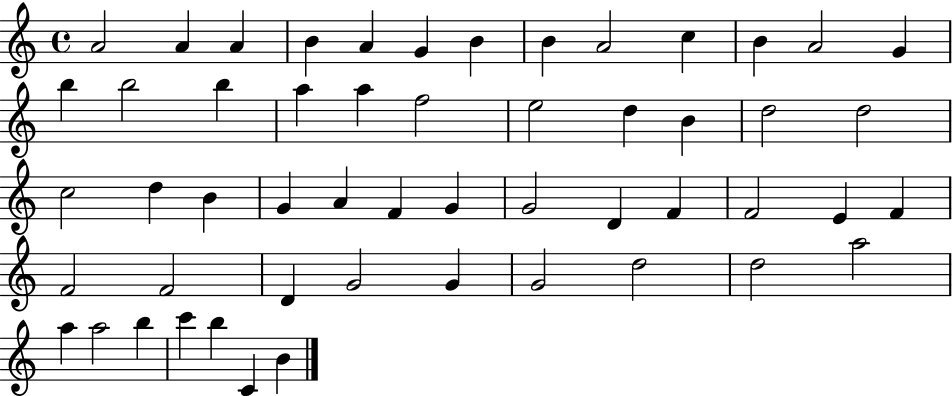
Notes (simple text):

A4/h A4/q A4/q B4/q A4/q G4/q B4/q B4/q A4/h C5/q B4/q A4/h G4/q B5/q B5/h B5/q A5/q A5/q F5/h E5/h D5/q B4/q D5/h D5/h C5/h D5/q B4/q G4/q A4/q F4/q G4/q G4/h D4/q F4/q F4/h E4/q F4/q F4/h F4/h D4/q G4/h G4/q G4/h D5/h D5/h A5/h A5/q A5/h B5/q C6/q B5/q C4/q B4/q